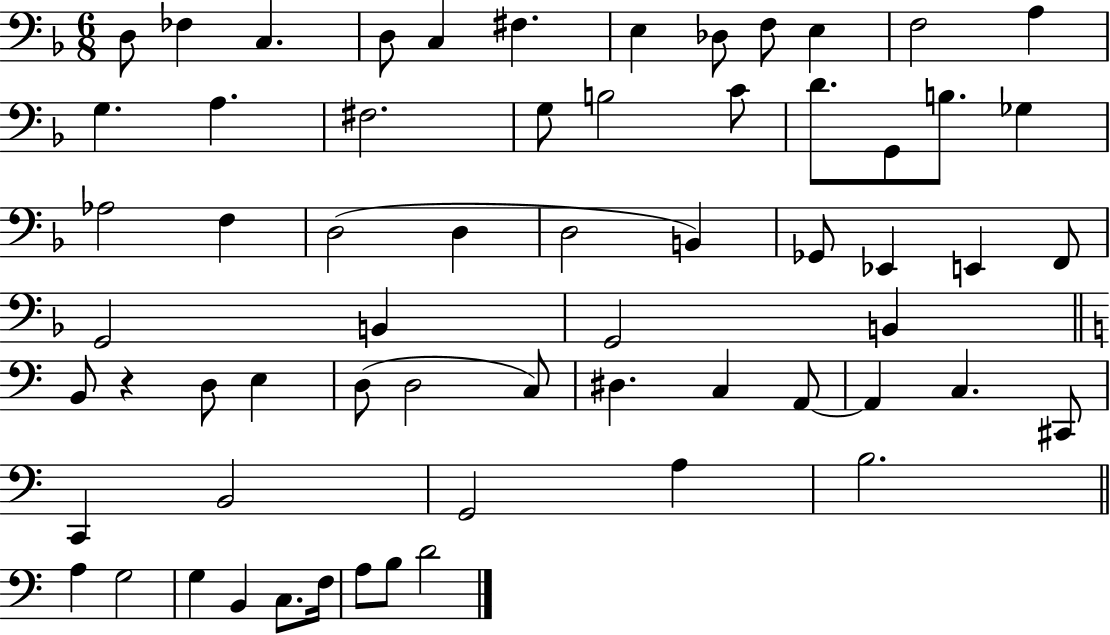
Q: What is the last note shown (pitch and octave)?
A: D4